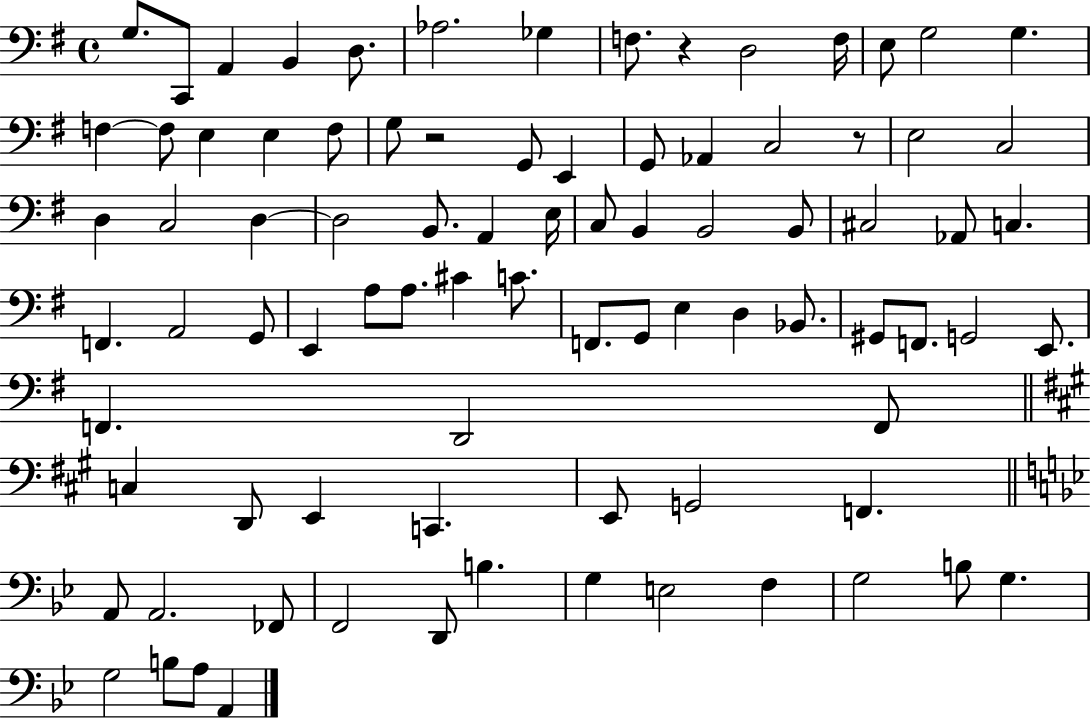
{
  \clef bass
  \time 4/4
  \defaultTimeSignature
  \key g \major
  g8. c,8 a,4 b,4 d8. | aes2. ges4 | f8. r4 d2 f16 | e8 g2 g4. | \break f4~ f8 e4 e4 f8 | g8 r2 g,8 e,4 | g,8 aes,4 c2 r8 | e2 c2 | \break d4 c2 d4~ | d2 b,8. a,4 e16 | c8 b,4 b,2 b,8 | cis2 aes,8 c4. | \break f,4. a,2 g,8 | e,4 a8 a8. cis'4 c'8. | f,8. g,8 e4 d4 bes,8. | gis,8 f,8. g,2 e,8. | \break f,4. d,2 f,8 | \bar "||" \break \key a \major c4 d,8 e,4 c,4. | e,8 g,2 f,4. | \bar "||" \break \key bes \major a,8 a,2. fes,8 | f,2 d,8 b4. | g4 e2 f4 | g2 b8 g4. | \break g2 b8 a8 a,4 | \bar "|."
}